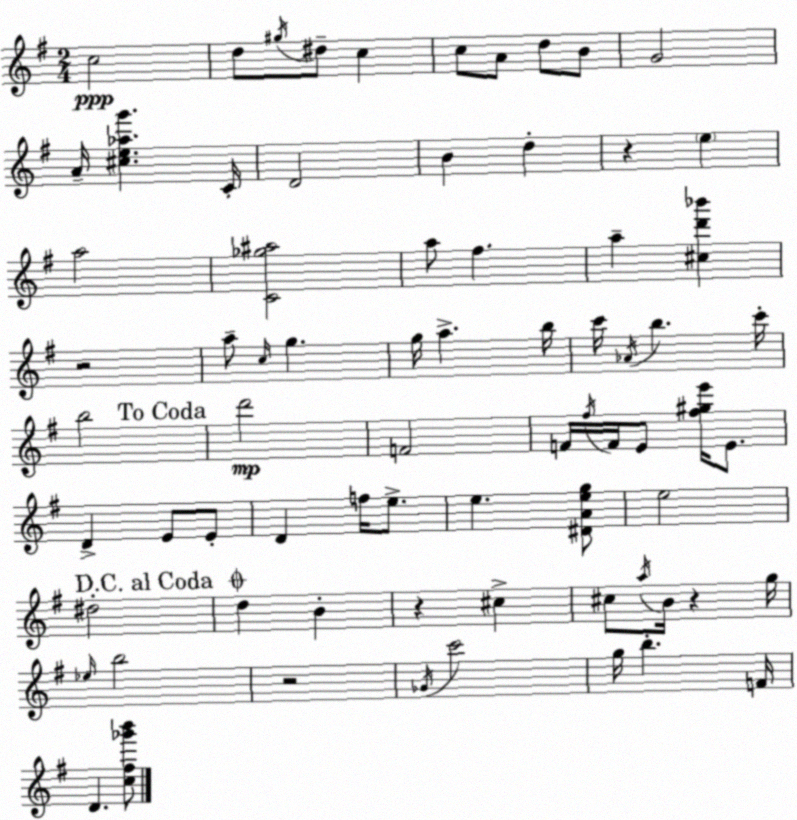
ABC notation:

X:1
T:
M:2/4
L:1/8
K:Em
!ppp!c4 | d {/^g/2} !tenuto!^d c2 | c A d B | G4 |
!tenuto!A/2 [^ce_ag']3 .=C/2 | D4 | B2 .d2 | z2 e2 |
a4 | [C_g^a]4 | a f3 | !tenuto!a2 [^cd'_b']2 |
z4 | !tenuto!a {c/2} g3 | g/2 !accent!a3 b/2 | c'/2 {/_A/2} b3 .c'/2 |
b4 "^To Coda"| !mp!d'4 | =F4 | =F/2 {/^f/2} =F/2 E [^f^ge']/2 E3/2 |
!accent!D2 E .E | D2 =f/2 !accent!e3/2 | e3 [^DAeg] | e4 |
.^d4 "^D.C. al Coda"| !coda!d2 .B2 | z2 !accent!^c2 | ^c {/a/2} B/2 z2 g/2 |
{_e/2} b4 | z4 | {/_G/2} c'4 | g/2 .b3 =F/2 |
D3 [cf_g'b'] |]